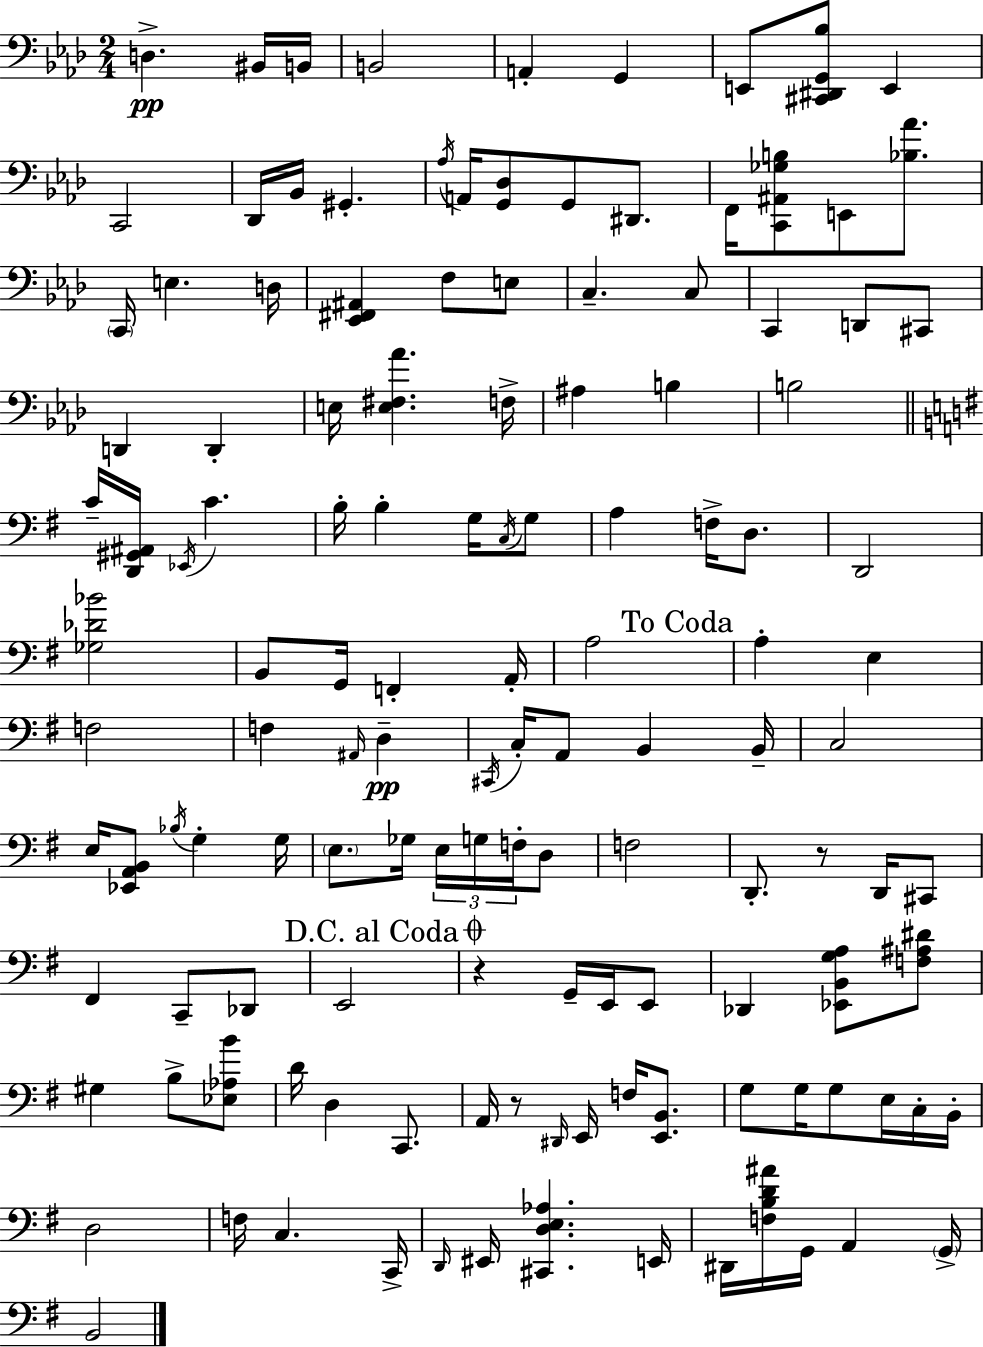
X:1
T:
M:2/4
L:1/8
K:Fm clef=bass
!pp!!accent!=D,3 ^B,,/2 =B,,/2 | =B,,4 | .=A,,2 G,,2 | =E,, [^C,,^D,,G,,B,] =E,,2 |
C,,4 | D,,/2 B,,/2 .^G,,3 | {/A,/2} =A,,/2 [G,,D,] G,, ^D,,3/2 | F,,/2 [C,,^A,,_G,=B,] =E,, [_B,_A]3/2 |
C,,/2 =E,3 =D,/2 | [E,,^F,,^A,,]2 =F, =E, | !tenuto!C,3 C, | C,,2 =D,, ^C,, |
=D,,2 .=D,,2 | =E,/2 [=E,^F,A]3 !accent!=F,/2 | ^A,2 =B,2 | =B,4 ||
K:Em clef=bass
!tenuto!C/2 [D,,^G,,^A,,]/2 {/_E,,/2} C3 | .B,/2 .B,2 G,/2 {/C,/2} G, | A,2 !accent!=F,/2 D,3/2 | D,,4 |
[_G,_D_B]4 | B,, G,,/2 .=F,,2 .A,,/2 | A,4 "^To Coda"| .A,2 E,2 |
=F,4 | =F,2 {^A,,/2} !pp!!tenuto!D,2 | {/^C,,/2} .=C,/2 A,, B,,2 !tenuto!B,,/2 | C,4 |
E,/2 [_E,,A,,B,,] {/_B,/2} .G,2 G,/2 | E,3/2 _G,/2 (3E,/2 =G,/2 .=F,/2 D, | =F,4 | .D,,3/2 z D,,/2 ^C,, |
F,,2 !tenuto!C,, _D,, | E,,4 "^D.C. al Coda"| !coda!z2 !tenuto!G,,/2 E,,/2 E,, | _D,,2 [_E,,B,,G,A,] [=F,^A,^D] |
^G,2 !accent!B, [_E,_A,B] | D/2 D,2 C,,3/2 | A,,/2 z {^D,,/2} E,,/2 =F,/2 [E,,B,,]3/2 | G, G,/2 G, E,/2 .C,/2 .B,,/2 |
D,4 | =F,/2 C,3 !accent!C,,/2 | {D,,/2} ^E,,/2 [^C,,D,=E,_A,]3 =E,,/2 | ^D,,/2 [=F,B,=D^A]/2 G,,/2 =A,,2 !accent!G,,/2 |
B,,4 |]